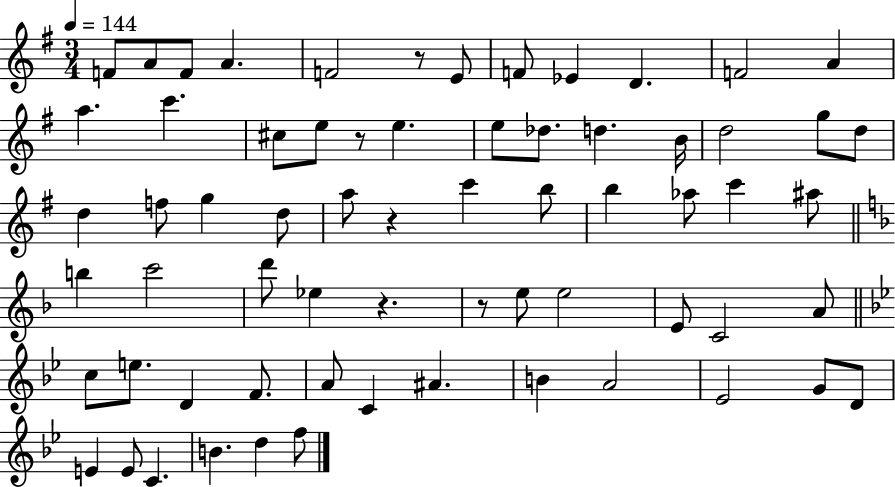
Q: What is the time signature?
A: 3/4